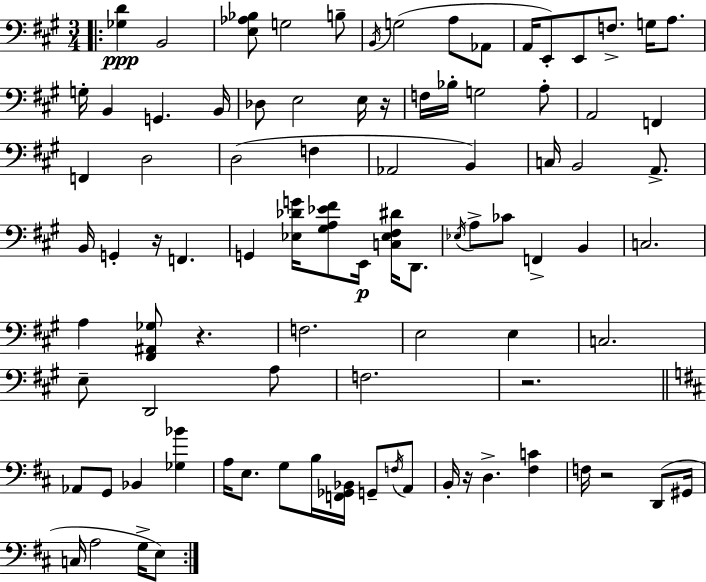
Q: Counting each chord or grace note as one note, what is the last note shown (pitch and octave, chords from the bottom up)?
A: E3